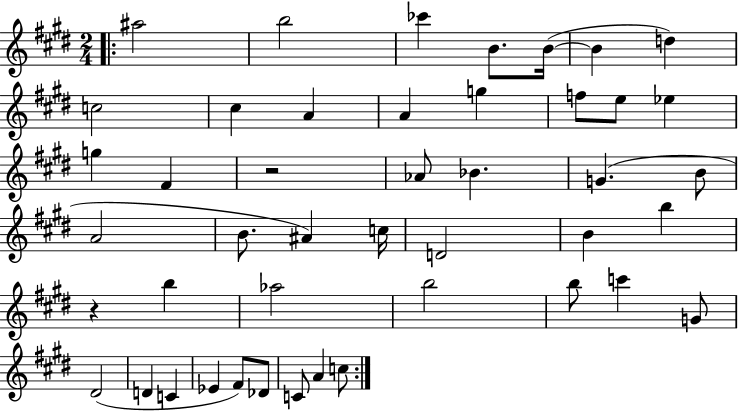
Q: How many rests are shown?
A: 2